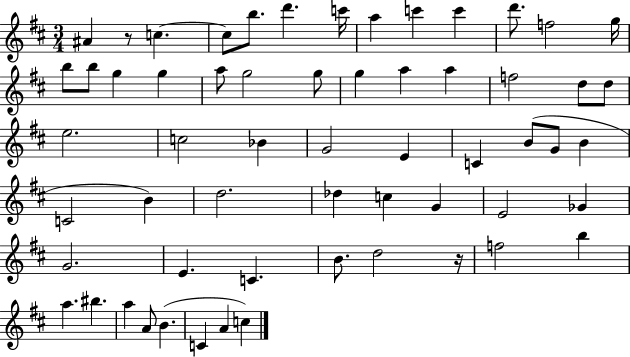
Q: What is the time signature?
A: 3/4